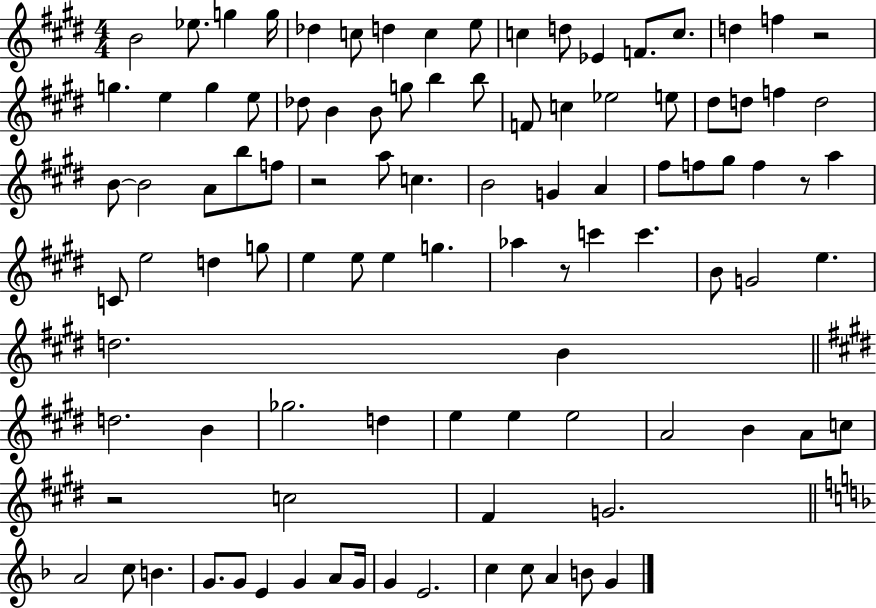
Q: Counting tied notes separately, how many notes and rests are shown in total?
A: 100